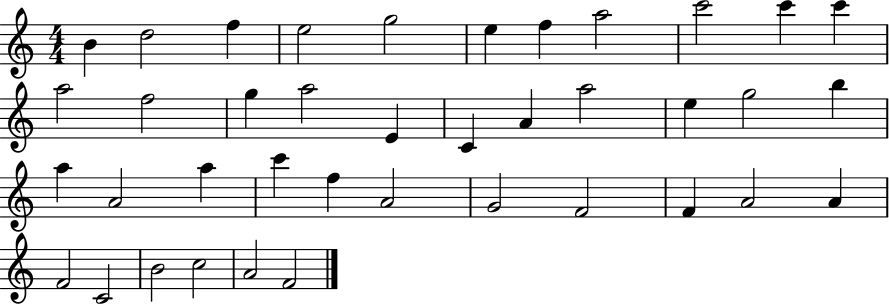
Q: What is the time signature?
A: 4/4